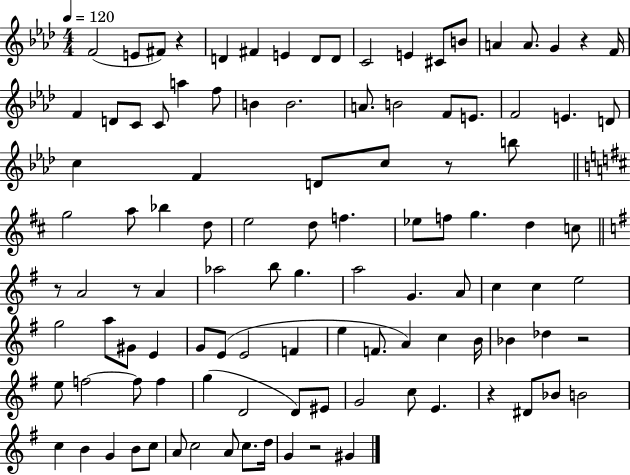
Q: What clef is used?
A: treble